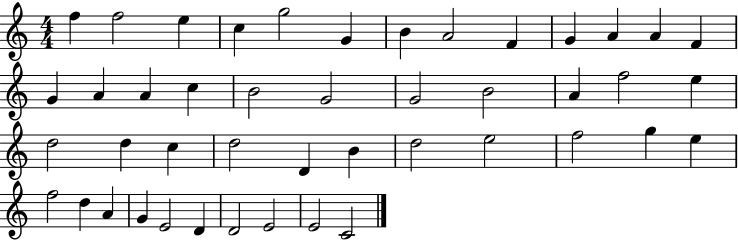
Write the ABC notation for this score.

X:1
T:
M:4/4
L:1/8
K:C
f2 f4 e2 | c2 g4 G2 | B2 A4 F2 | G2 A2 A2 F2 |
G2 A2 A2 c2 | B4 G4 | G4 B4 | A2 f4 e2 |
d4 d2 c2 | d4 D2 B2 | d4 e4 | f4 g2 e2 |
f4 d2 A2 | G2 E4 D2 | D4 E4 | E4 C4 |]